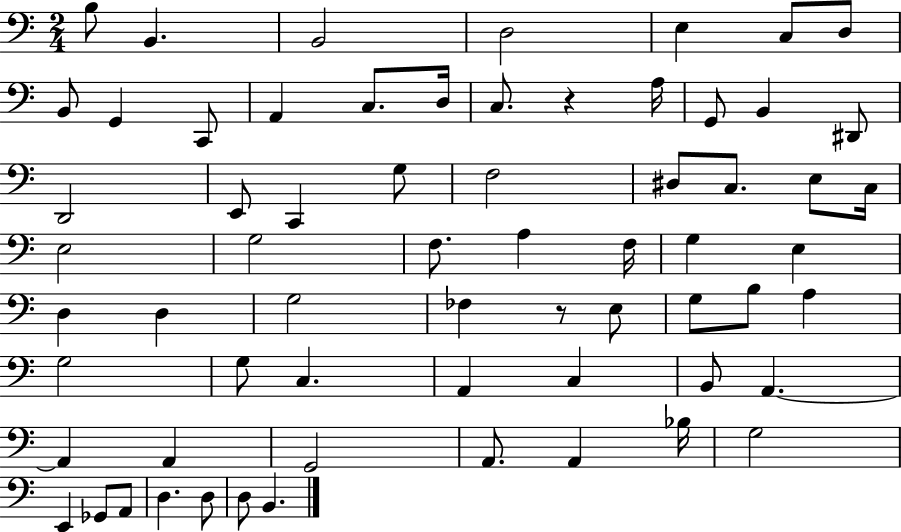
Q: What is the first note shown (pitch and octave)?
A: B3